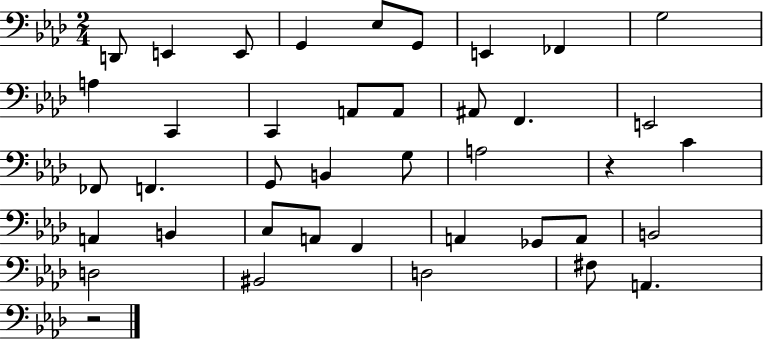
X:1
T:
M:2/4
L:1/8
K:Ab clef=bass
=D,, =E,,2 =E,, | G,,2 E, G,, | =E,,2 _F,,2 | G,4 |
=A,2 C,,2 | C,,2 =A,, =A,, | ^A,, F,,3 | =E,,4 |
_F,, =F,,3 | G,, =B,,2 G, | =A,4 | z2 C2 |
=A,,2 =B,,2 | C, =A,, F,,2 | =A,,2 _G,, =A,, | =B,,4 |
=D,4 | ^B,,4 | =D,4 | ^F, =A,,3 |
z4 |]